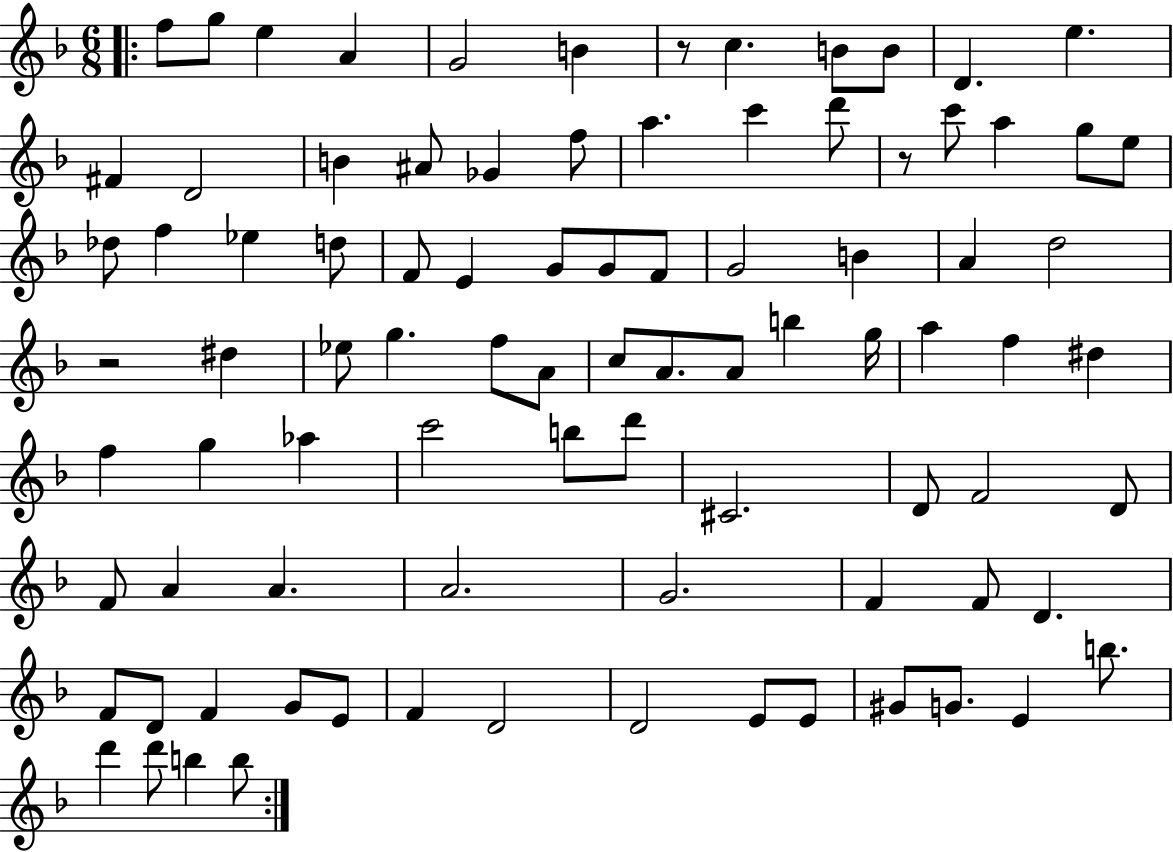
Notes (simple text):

F5/e G5/e E5/q A4/q G4/h B4/q R/e C5/q. B4/e B4/e D4/q. E5/q. F#4/q D4/h B4/q A#4/e Gb4/q F5/e A5/q. C6/q D6/e R/e C6/e A5/q G5/e E5/e Db5/e F5/q Eb5/q D5/e F4/e E4/q G4/e G4/e F4/e G4/h B4/q A4/q D5/h R/h D#5/q Eb5/e G5/q. F5/e A4/e C5/e A4/e. A4/e B5/q G5/s A5/q F5/q D#5/q F5/q G5/q Ab5/q C6/h B5/e D6/e C#4/h. D4/e F4/h D4/e F4/e A4/q A4/q. A4/h. G4/h. F4/q F4/e D4/q. F4/e D4/e F4/q G4/e E4/e F4/q D4/h D4/h E4/e E4/e G#4/e G4/e. E4/q B5/e. D6/q D6/e B5/q B5/e